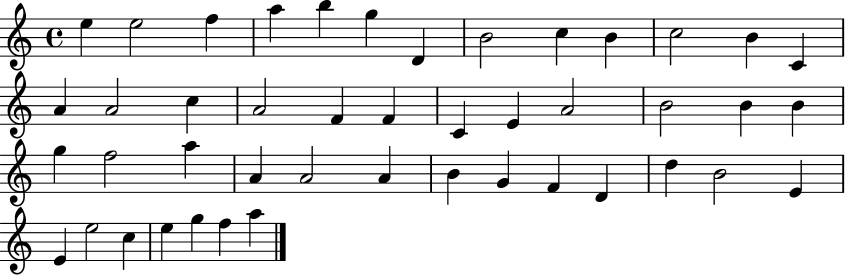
{
  \clef treble
  \time 4/4
  \defaultTimeSignature
  \key c \major
  e''4 e''2 f''4 | a''4 b''4 g''4 d'4 | b'2 c''4 b'4 | c''2 b'4 c'4 | \break a'4 a'2 c''4 | a'2 f'4 f'4 | c'4 e'4 a'2 | b'2 b'4 b'4 | \break g''4 f''2 a''4 | a'4 a'2 a'4 | b'4 g'4 f'4 d'4 | d''4 b'2 e'4 | \break e'4 e''2 c''4 | e''4 g''4 f''4 a''4 | \bar "|."
}